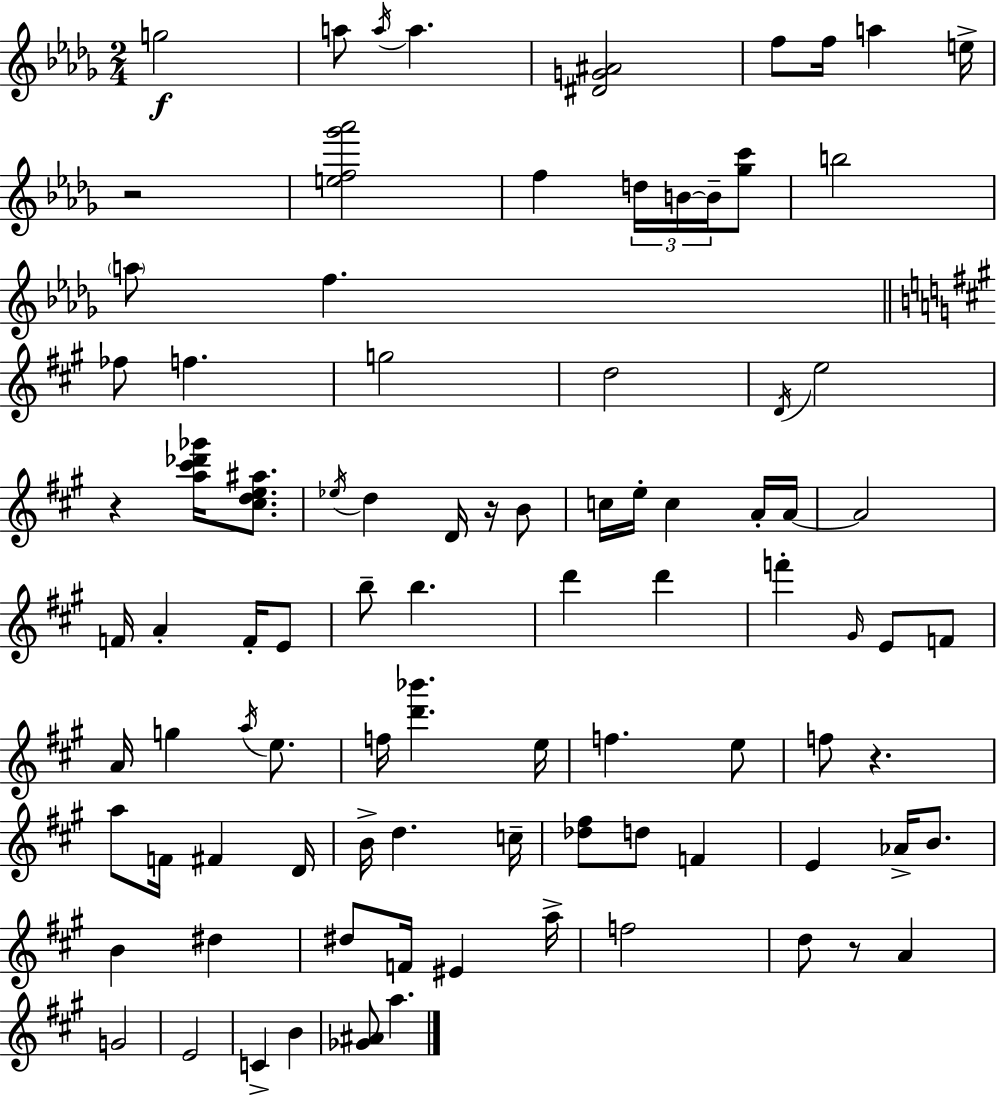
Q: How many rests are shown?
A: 5